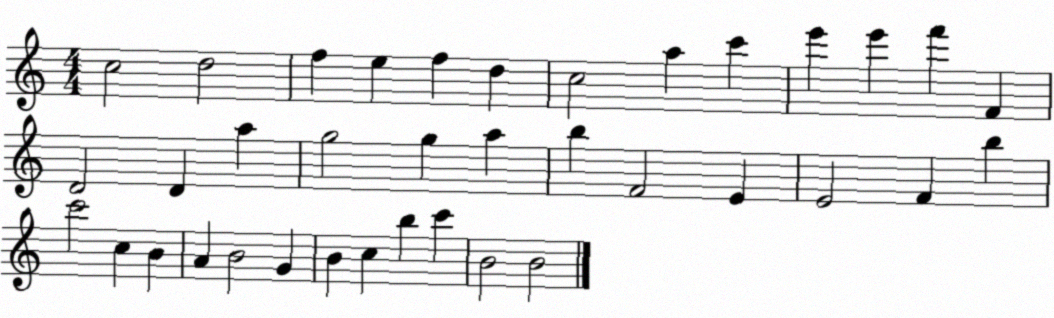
X:1
T:
M:4/4
L:1/8
K:C
c4 d4 | f2 e2 f2 d2 | c4 a2 c'2 | e'2 e'2 f'2 F2 |
D4 D2 a2 | g4 g2 a2 | b2 F4 E2 | E4 F2 b2 |
c'4 c2 B2 | A2 B4 G2 | B2 c2 b2 c'2 | B4 B4 |]